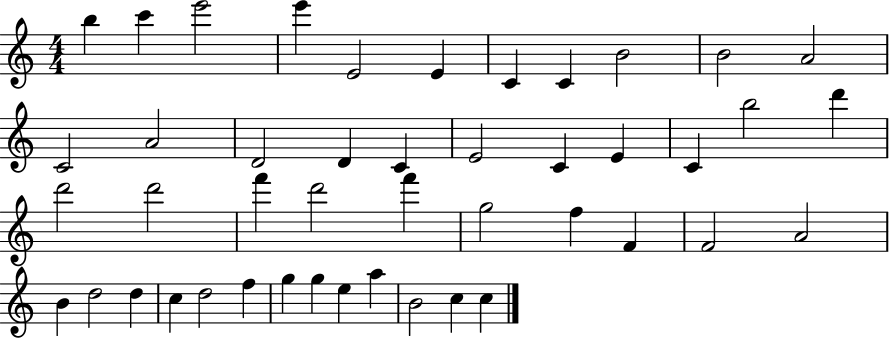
{
  \clef treble
  \numericTimeSignature
  \time 4/4
  \key c \major
  b''4 c'''4 e'''2 | e'''4 e'2 e'4 | c'4 c'4 b'2 | b'2 a'2 | \break c'2 a'2 | d'2 d'4 c'4 | e'2 c'4 e'4 | c'4 b''2 d'''4 | \break d'''2 d'''2 | f'''4 d'''2 f'''4 | g''2 f''4 f'4 | f'2 a'2 | \break b'4 d''2 d''4 | c''4 d''2 f''4 | g''4 g''4 e''4 a''4 | b'2 c''4 c''4 | \break \bar "|."
}